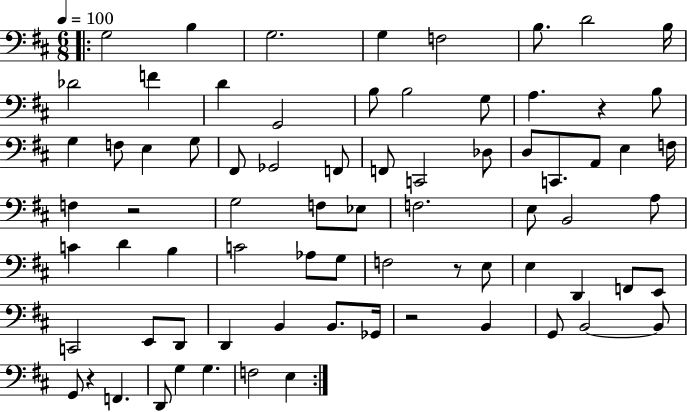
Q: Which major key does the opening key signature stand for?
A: D major